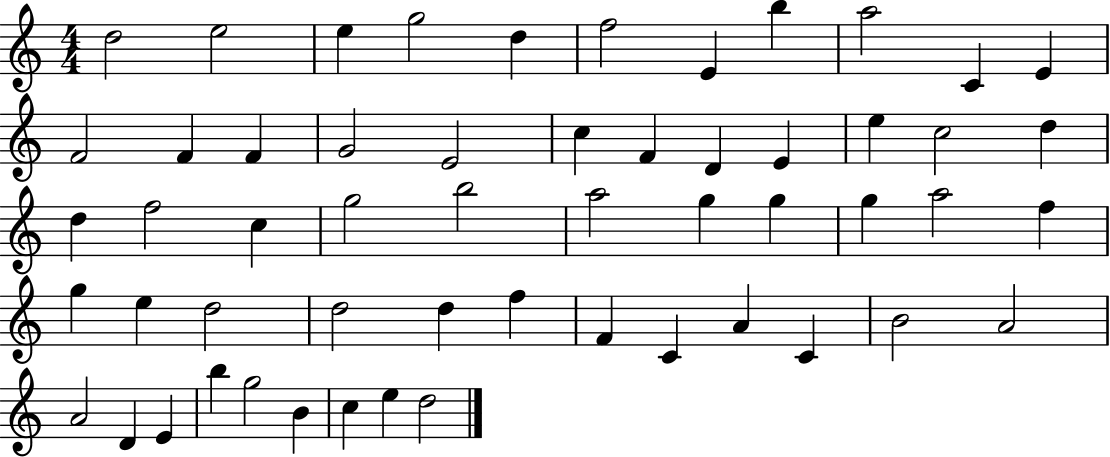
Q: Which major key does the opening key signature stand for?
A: C major